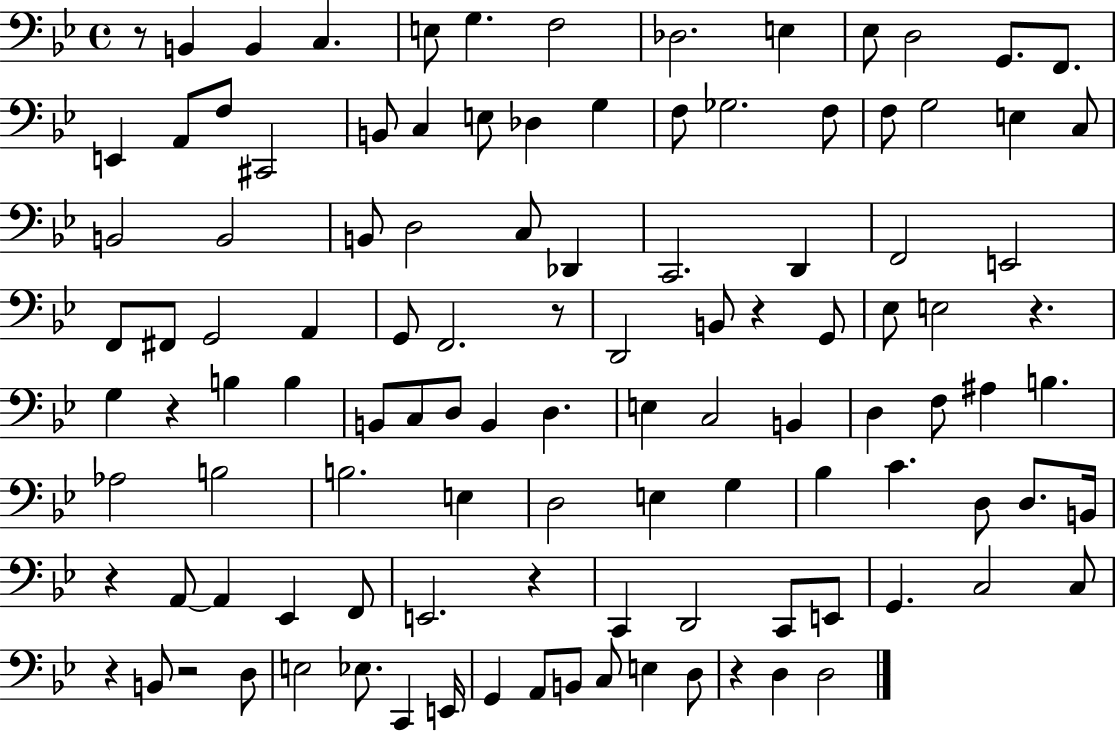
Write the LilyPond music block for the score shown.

{
  \clef bass
  \time 4/4
  \defaultTimeSignature
  \key bes \major
  r8 b,4 b,4 c4. | e8 g4. f2 | des2. e4 | ees8 d2 g,8. f,8. | \break e,4 a,8 f8 cis,2 | b,8 c4 e8 des4 g4 | f8 ges2. f8 | f8 g2 e4 c8 | \break b,2 b,2 | b,8 d2 c8 des,4 | c,2. d,4 | f,2 e,2 | \break f,8 fis,8 g,2 a,4 | g,8 f,2. r8 | d,2 b,8 r4 g,8 | ees8 e2 r4. | \break g4 r4 b4 b4 | b,8 c8 d8 b,4 d4. | e4 c2 b,4 | d4 f8 ais4 b4. | \break aes2 b2 | b2. e4 | d2 e4 g4 | bes4 c'4. d8 d8. b,16 | \break r4 a,8~ a,4 ees,4 f,8 | e,2. r4 | c,4 d,2 c,8 e,8 | g,4. c2 c8 | \break r4 b,8 r2 d8 | e2 ees8. c,4 e,16 | g,4 a,8 b,8 c8 e4 d8 | r4 d4 d2 | \break \bar "|."
}